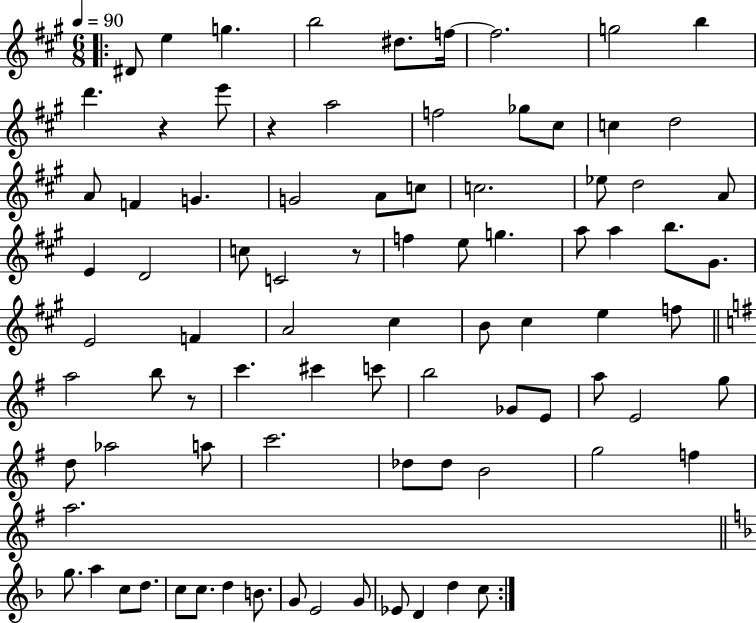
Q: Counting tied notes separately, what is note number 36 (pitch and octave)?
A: A5